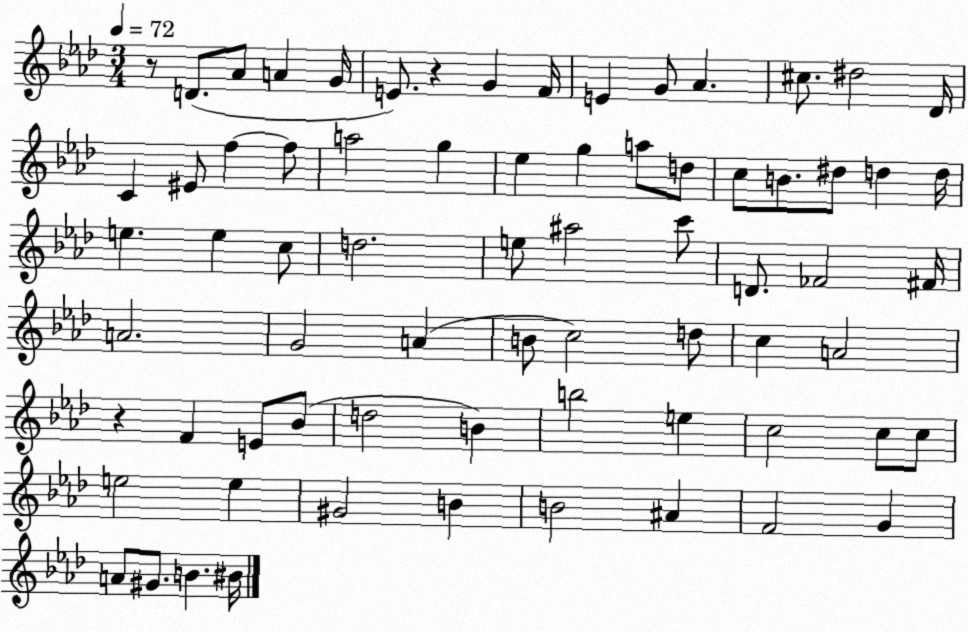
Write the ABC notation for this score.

X:1
T:
M:3/4
L:1/8
Q:1/4=72
K:Ab
z (=D3/2 A =A2 G/2 | =E3/2) z2 G2 F/2 | =E2 G A3 | ^c3/2 ^d4 _D/2 |
C2 ^E f2- f | =a4 g2 | e2 g2 =a =d | c =B3/2 ^d =d2 =d/2 |
=e3 =e2 c | =d6 | =e ^a4 c' | =D3/2 _F4 ^F/2 |
=A6 | G4 (=A2 | =B c4) =d | c2 =A4 |
z2 F2 =E (B | =d4 =B2) | =b4 =e2 | c4 c c |
=e4 =e2 | ^G4 =B2 | =B4 ^A2 | F4 G2 |
=A ^G3/2 =B3 ^B/2 |]